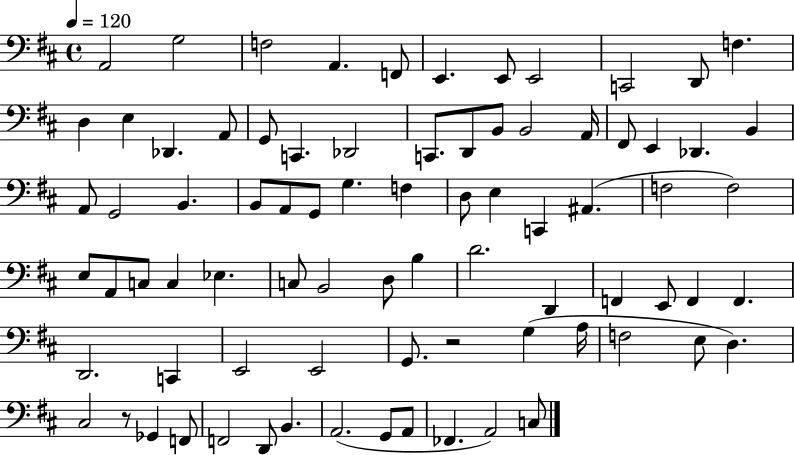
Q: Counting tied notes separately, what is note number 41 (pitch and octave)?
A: F3